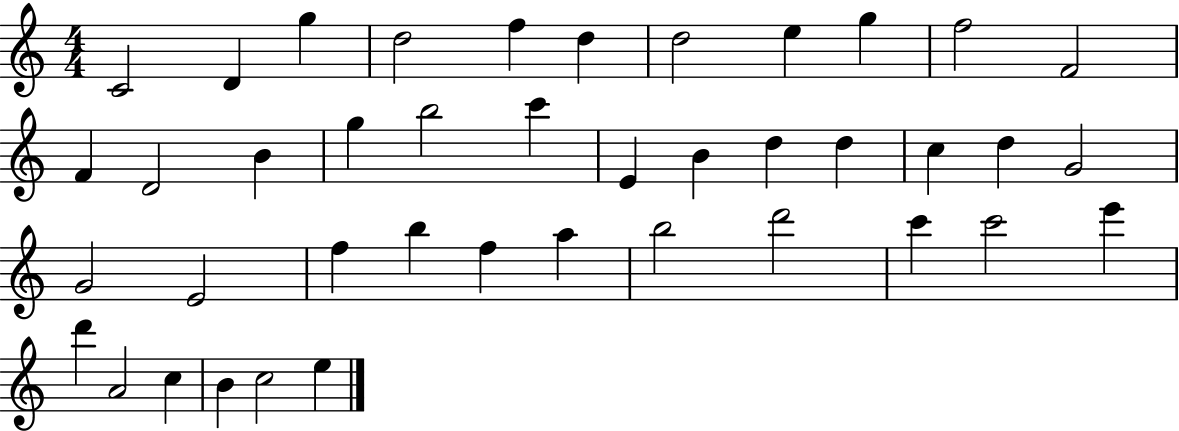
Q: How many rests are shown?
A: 0